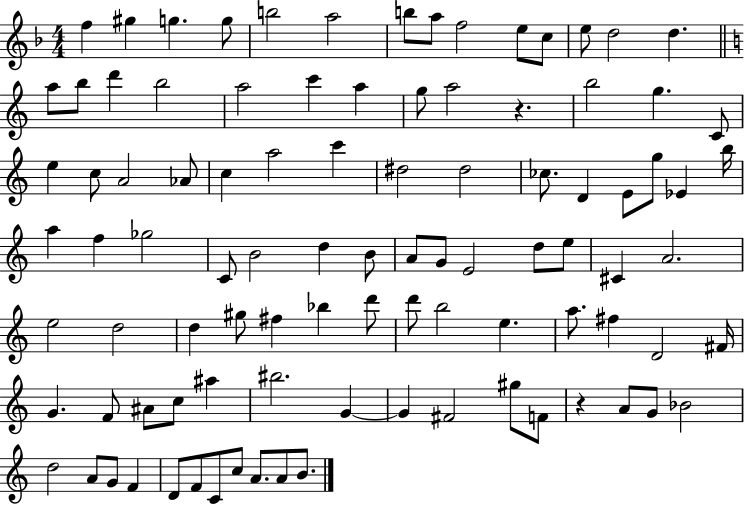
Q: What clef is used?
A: treble